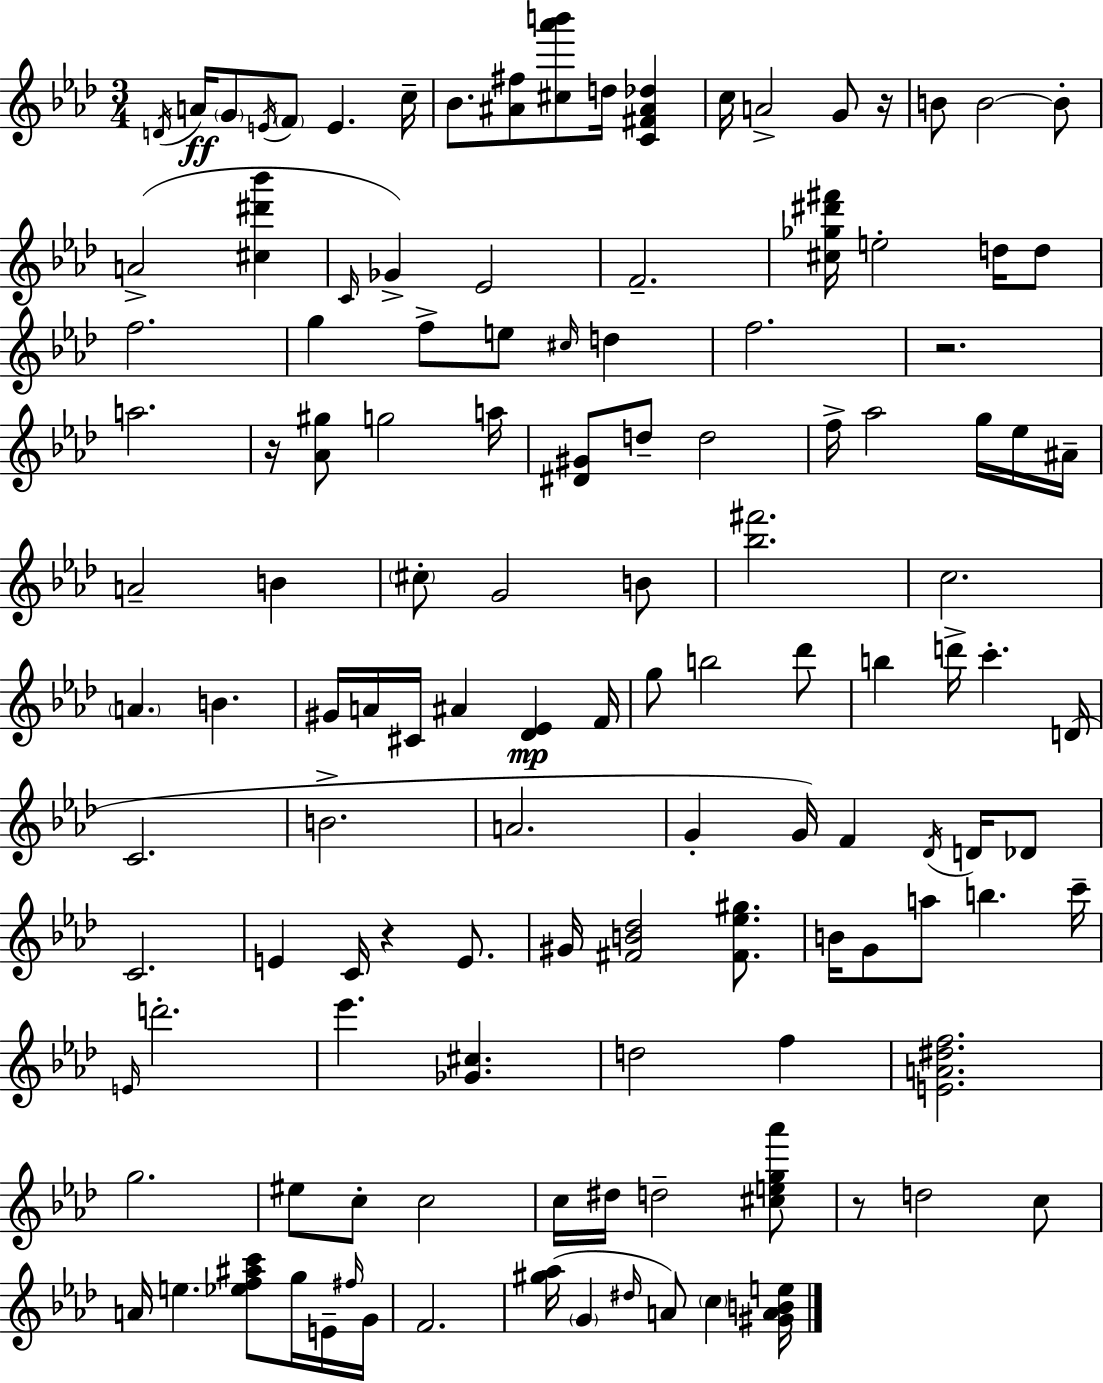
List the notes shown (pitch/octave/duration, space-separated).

{D4/s} A4/s G4/e {E4/s} F4/e E4/q. C5/s Bb4/e. [A#4,F#5]/e [C#5,Ab6,B6]/e D5/s [C4,F#4,A#4,Db5]/q C5/s A4/h G4/e R/s B4/e B4/h B4/e A4/h [C#5,D#6,Bb6]/q {C4/s} Gb4/q Eb4/h F4/h. [C#5,Gb5,D#6,F#6]/s E5/h D5/s D5/e F5/h. G5/q F5/e E5/e {C#5/s} D5/q F5/h. R/h. A5/h. R/s [Ab4,G#5]/e G5/h A5/s [D#4,G#4]/e D5/e D5/h F5/s Ab5/h G5/s Eb5/s A#4/s A4/h B4/q C#5/e G4/h B4/e [Bb5,F#6]/h. C5/h. A4/q. B4/q. G#4/s A4/s C#4/s A#4/q [Db4,Eb4]/q F4/s G5/e B5/h Db6/e B5/q D6/s C6/q. D4/s C4/h. B4/h. A4/h. G4/q G4/s F4/q {Db4/s} D4/s Db4/e C4/h. E4/q C4/s R/q E4/e. G#4/s [F#4,B4,Db5]/h [F#4,Eb5,G#5]/e. B4/s G4/e A5/e B5/q. C6/s {E4/s} D6/h. Eb6/q. [Gb4,C#5]/q. D5/h F5/q [E4,A4,D#5,F5]/h. G5/h. E#5/e C5/e C5/h C5/s D#5/s D5/h [C#5,E5,G5,Ab6]/e R/e D5/h C5/e A4/s E5/q. [Eb5,F5,A#5,C6]/e G5/s E4/s {F#5/s} G4/s F4/h. [G#5,Ab5]/s G4/q {D#5/s} A4/e C5/q [G#4,A4,B4,E5]/s